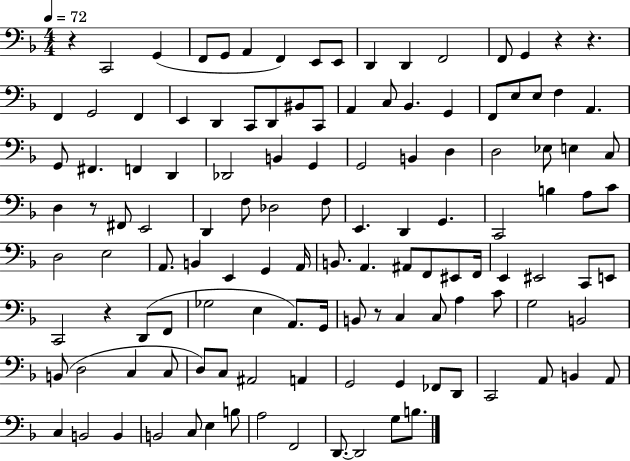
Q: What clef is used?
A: bass